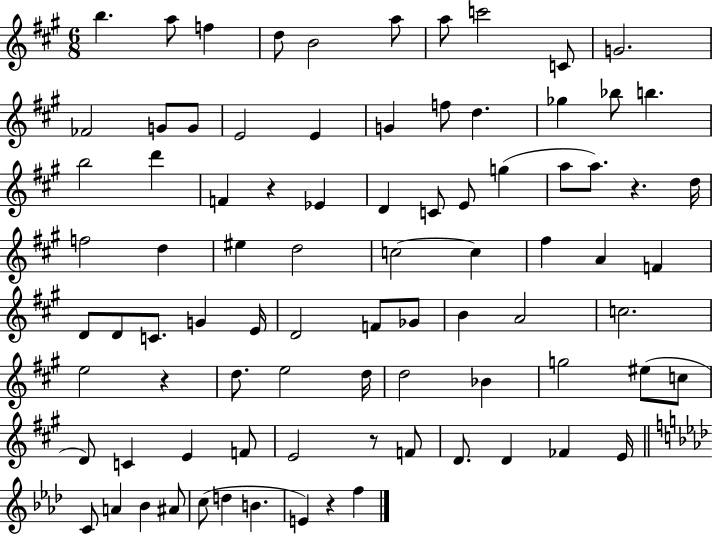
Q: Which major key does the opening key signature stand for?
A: A major